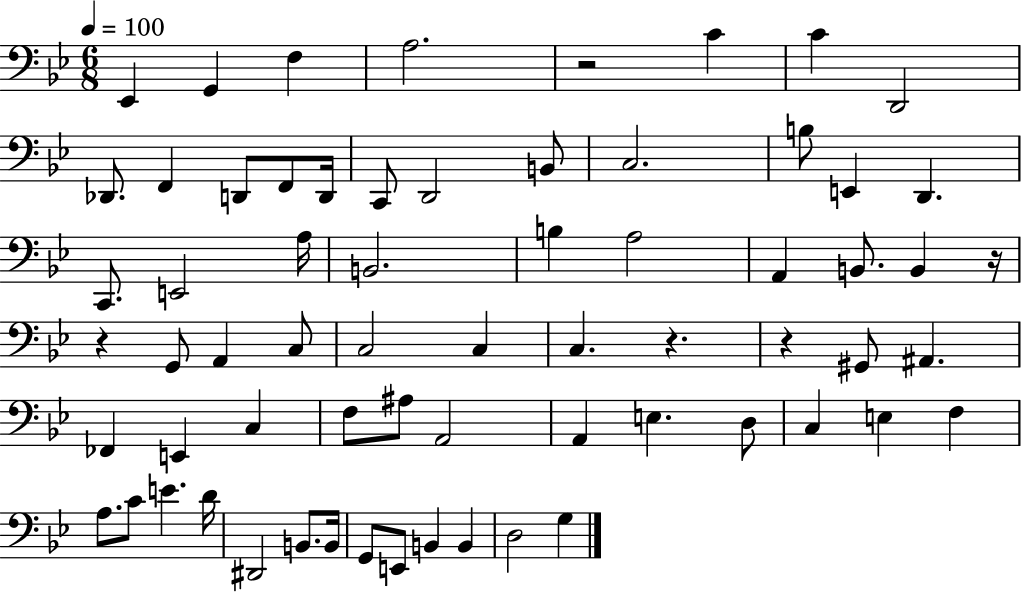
Eb2/q G2/q F3/q A3/h. R/h C4/q C4/q D2/h Db2/e. F2/q D2/e F2/e D2/s C2/e D2/h B2/e C3/h. B3/e E2/q D2/q. C2/e. E2/h A3/s B2/h. B3/q A3/h A2/q B2/e. B2/q R/s R/q G2/e A2/q C3/e C3/h C3/q C3/q. R/q. R/q G#2/e A#2/q. Fb2/q E2/q C3/q F3/e A#3/e A2/h A2/q E3/q. D3/e C3/q E3/q F3/q A3/e. C4/e E4/q. D4/s D#2/h B2/e. B2/s G2/e E2/e B2/q B2/q D3/h G3/q